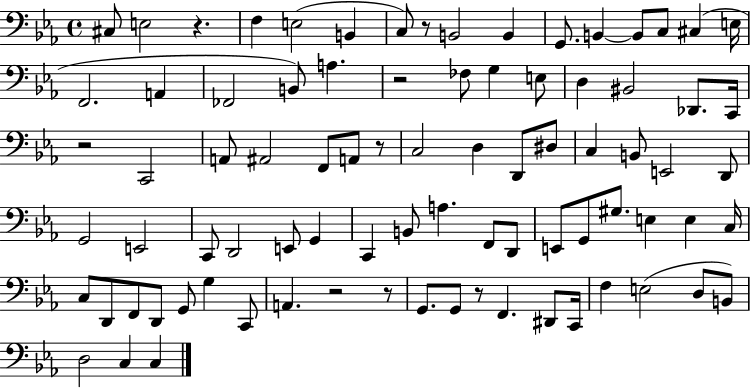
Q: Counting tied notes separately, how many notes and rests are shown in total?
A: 84